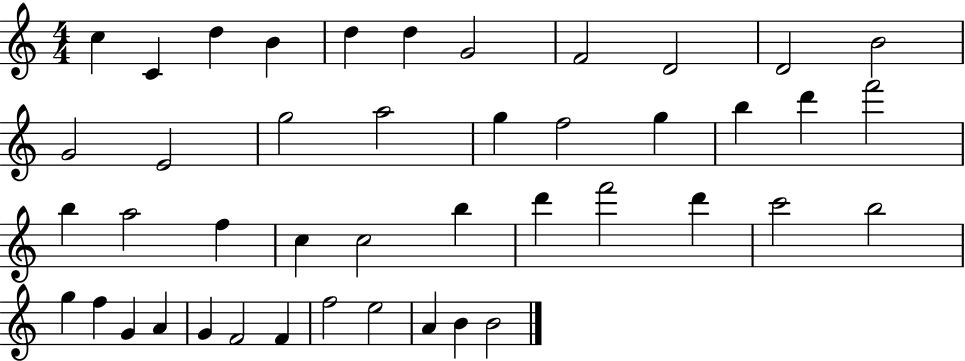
X:1
T:
M:4/4
L:1/8
K:C
c2 C2 d2 B2 | d2 d2 G4 | F4 D4 | D4 B4 |
G4 E4 | g4 a4 | g2 f4 g2 | b2 d'2 f'4 |
b2 a4 f2 | c2 c4 b2 | d'2 f'4 d'2 | c'4 b4 |
g2 f2 G2 A2 | G2 F4 F2 | f4 e4 | A2 B2 B4 |]